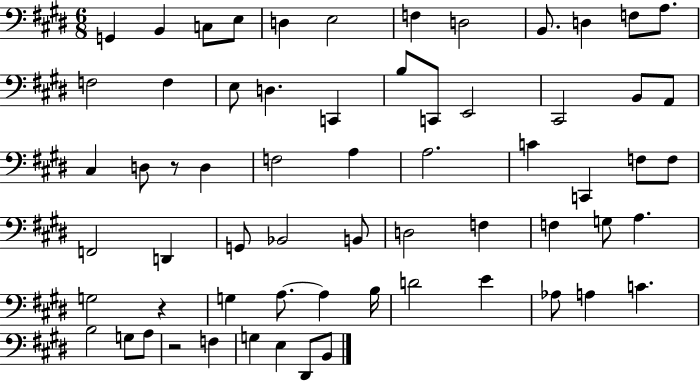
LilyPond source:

{
  \clef bass
  \numericTimeSignature
  \time 6/8
  \key e \major
  g,4 b,4 c8 e8 | d4 e2 | f4 d2 | b,8. d4 f8 a8. | \break f2 f4 | e8 d4. c,4 | b8 c,8 e,2 | cis,2 b,8 a,8 | \break cis4 d8 r8 d4 | f2 a4 | a2. | c'4 c,4 f8 f8 | \break f,2 d,4 | g,8 bes,2 b,8 | d2 f4 | f4 g8 a4. | \break g2 r4 | g4 a8.~ a4 b16 | d'2 e'4 | aes8 a4 c'4. | \break b2 g8 a8 | r2 f4 | g4 e4 dis,8 b,8 | \bar "|."
}